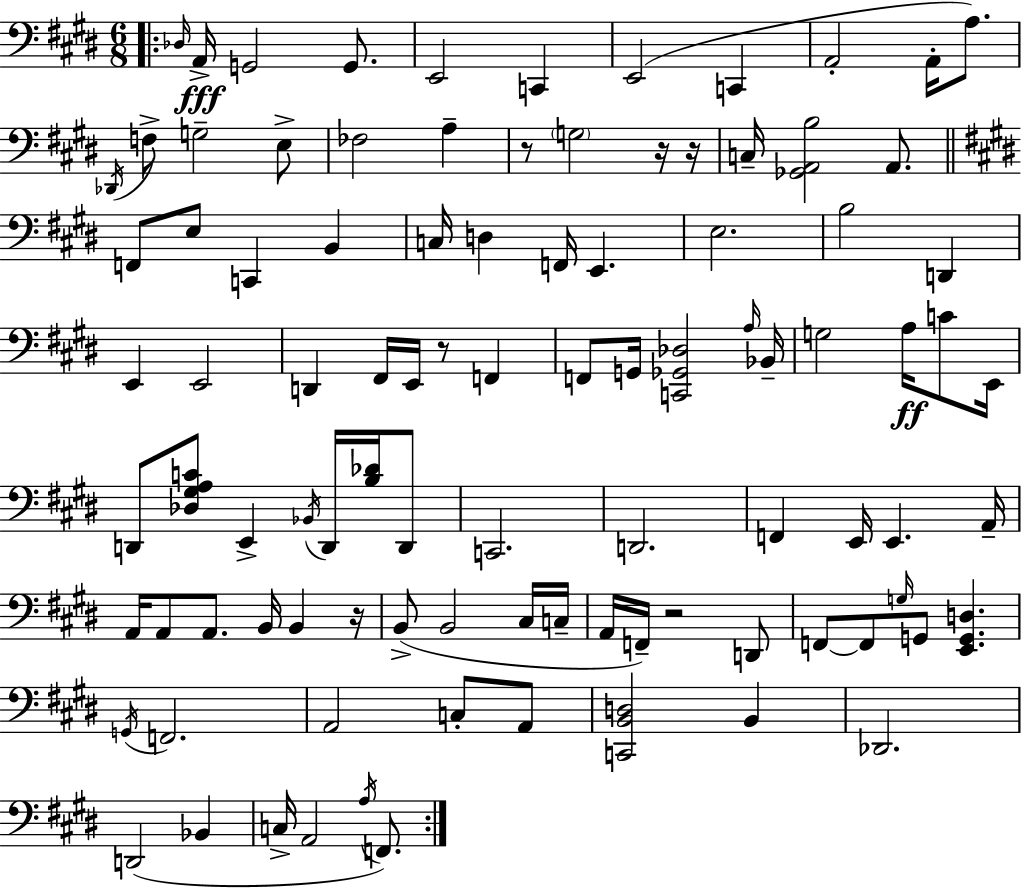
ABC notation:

X:1
T:
M:6/8
L:1/8
K:E clef=bass
|: {_D,/2} !fff!!accent!A,,/2 =G,,4 =G,,3/2 | E,,4 =C,,2 | (E,,4 =C,,2 | .A,,4 .A,,/2 A,3/2) |
{/_D,,/2} !accent!=F, !tenuto!=G,4 !accent!E, | _F,4 !tenuto!A,2 | z =G,4 z/2 z/2 | !tenuto!=C,/2 [_G,,A,,B,]4 A,,3/2 ||
K:E clef=bass
=F,, E, =C,,2 B,,2 | =C,/2 =D,2 =F,,/2 E,,3 | E,6 | B,4 =D,,2 |
E,,2 E,,4 | =D,,2 F,,/2 E,,/2 z =F,,2 | =F,, =G,,/2 [=C,,_G,,_D,]4 {A,/2} !tenuto!_B,,/2 | =G,4 !ff!A,/2 =C E,,/2 |
=D,, [_D,G,A,=C] !accent!E,,2 {/_B,,/2} =D,,/2 [=B,_D]/2 =D,, | =C,,6 | =D,,6 | =F,,2 E,,/2 E,,3 !tenuto!A,,/2 |
A,,/2 A,, A,,3/2 B,,/2 B,,2 z/2 | (!accent!B,, B,,4 C,/2 !tenuto!=C,/2 | A,,/2 !tenuto!=F,,/2) z4 =D,, | =F,,- =F,, {=G,/2} =G,, [E,,=G,,=D,]3 |
{/=G,,/2} =F,,6 | A,,4 .=C, A,, | [=C,,B,,=D,]4 B,,2 | _D,,6 |
(=D,,4 _B,,2 | !accent!=C,/2 A,,4 {/A,/2} =F,,3/2) :|